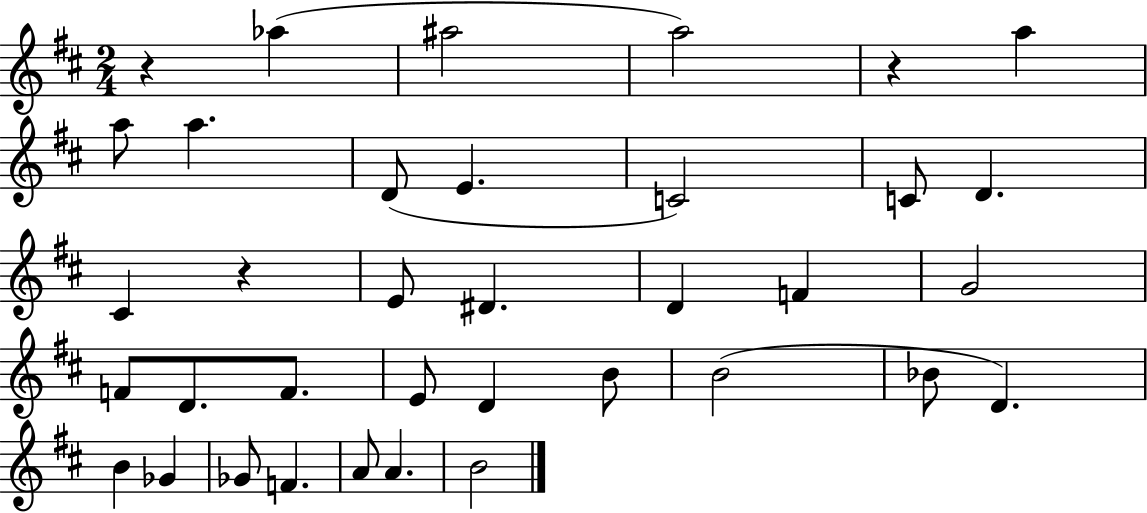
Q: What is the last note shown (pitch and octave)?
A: B4